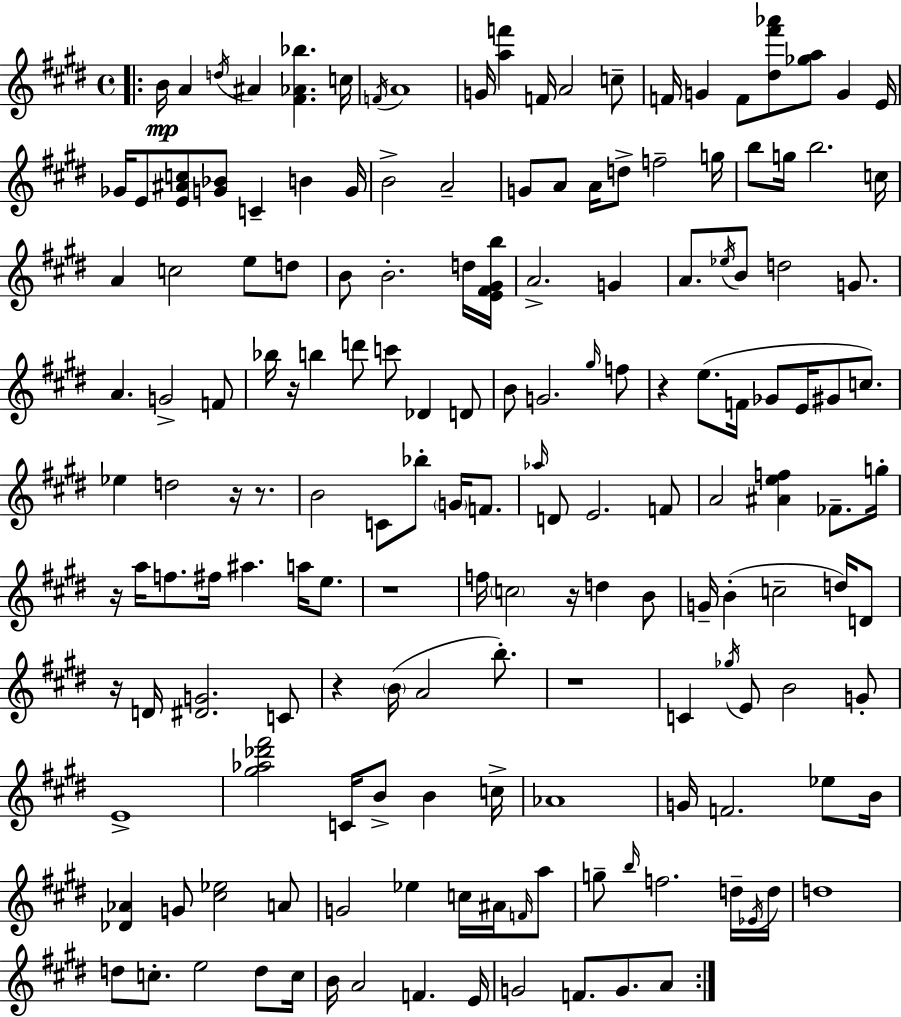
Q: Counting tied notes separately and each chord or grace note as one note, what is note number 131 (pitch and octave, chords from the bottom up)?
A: Eb5